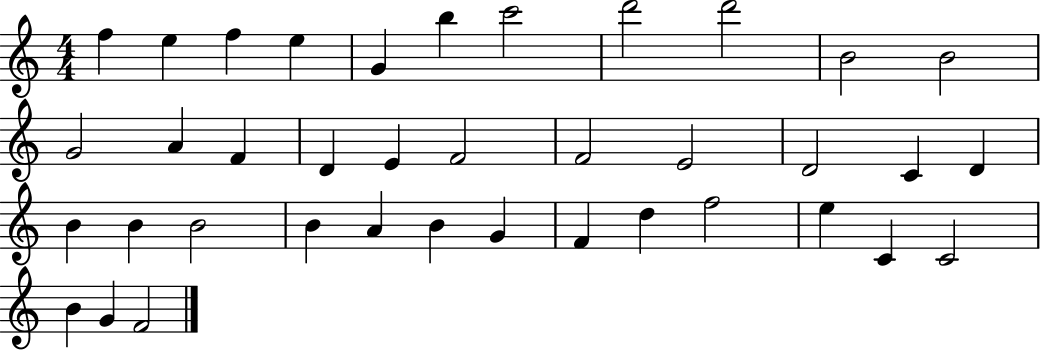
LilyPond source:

{
  \clef treble
  \numericTimeSignature
  \time 4/4
  \key c \major
  f''4 e''4 f''4 e''4 | g'4 b''4 c'''2 | d'''2 d'''2 | b'2 b'2 | \break g'2 a'4 f'4 | d'4 e'4 f'2 | f'2 e'2 | d'2 c'4 d'4 | \break b'4 b'4 b'2 | b'4 a'4 b'4 g'4 | f'4 d''4 f''2 | e''4 c'4 c'2 | \break b'4 g'4 f'2 | \bar "|."
}